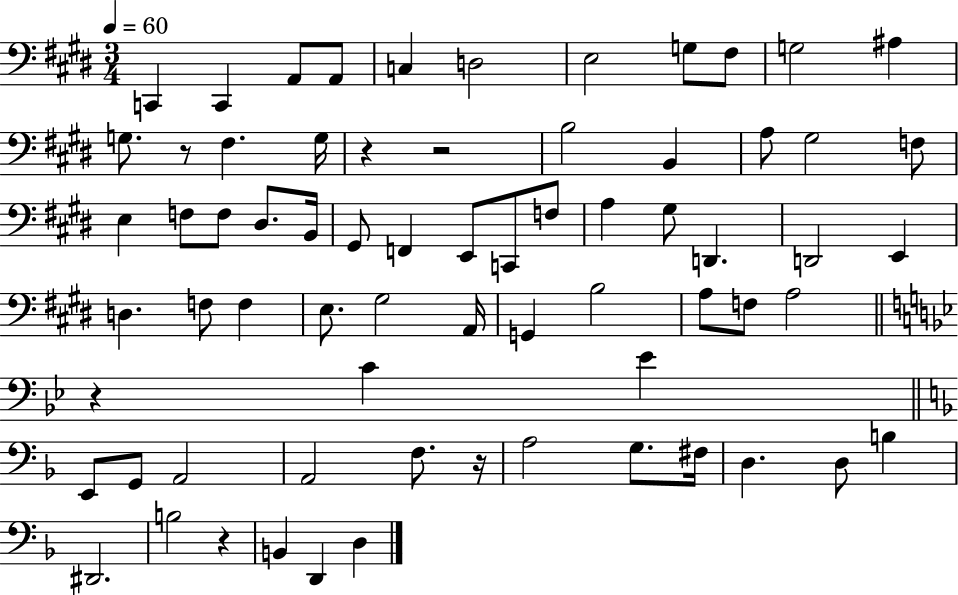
{
  \clef bass
  \numericTimeSignature
  \time 3/4
  \key e \major
  \tempo 4 = 60
  c,4 c,4 a,8 a,8 | c4 d2 | e2 g8 fis8 | g2 ais4 | \break g8. r8 fis4. g16 | r4 r2 | b2 b,4 | a8 gis2 f8 | \break e4 f8 f8 dis8. b,16 | gis,8 f,4 e,8 c,8 f8 | a4 gis8 d,4. | d,2 e,4 | \break d4. f8 f4 | e8. gis2 a,16 | g,4 b2 | a8 f8 a2 | \break \bar "||" \break \key bes \major r4 c'4 ees'4 | \bar "||" \break \key f \major e,8 g,8 a,2 | a,2 f8. r16 | a2 g8. fis16 | d4. d8 b4 | \break dis,2. | b2 r4 | b,4 d,4 d4 | \bar "|."
}